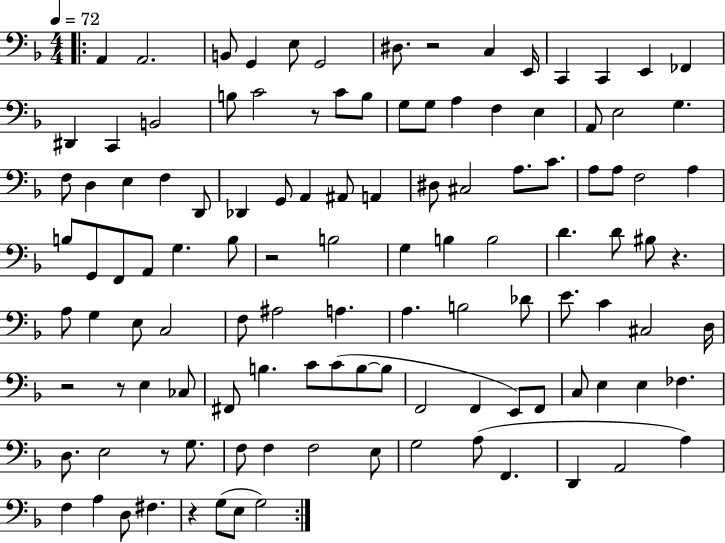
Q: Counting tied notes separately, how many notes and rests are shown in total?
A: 117